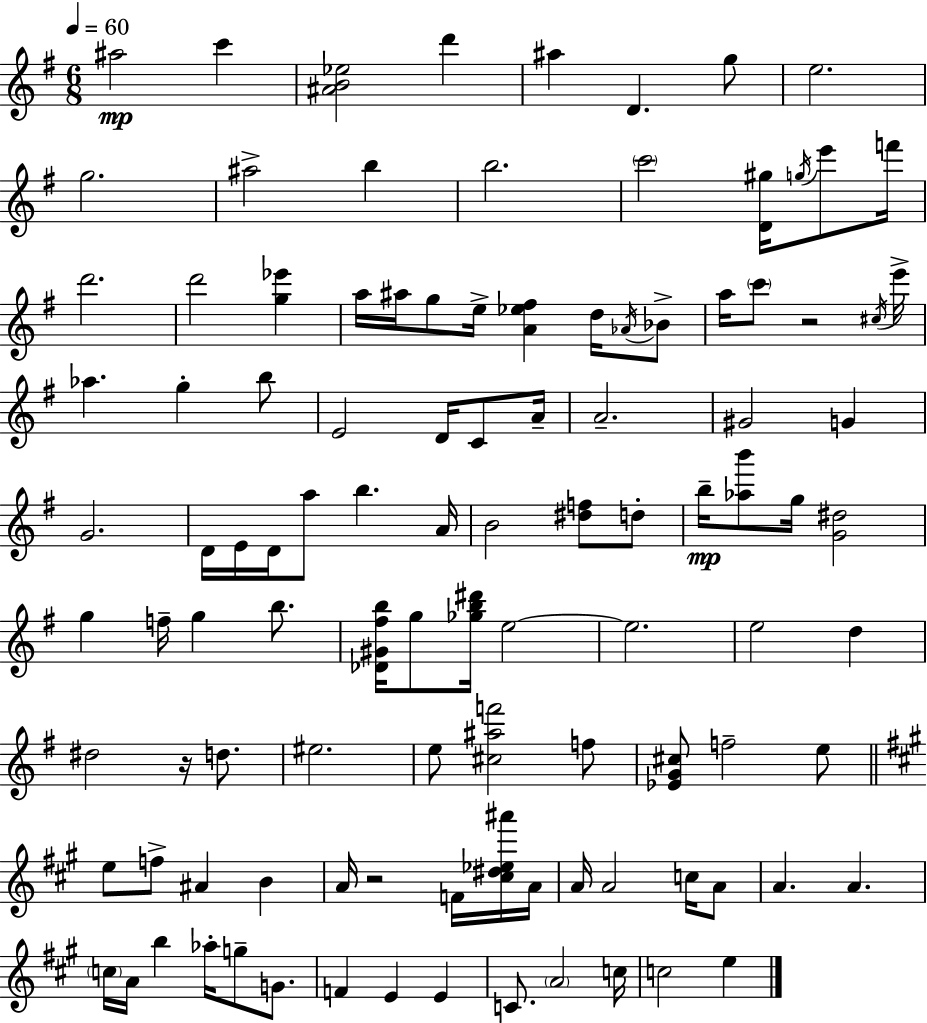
A#5/h C6/q [A#4,B4,Eb5]/h D6/q A#5/q D4/q. G5/e E5/h. G5/h. A#5/h B5/q B5/h. C6/h [D4,G#5]/s {G5/s} E6/e F6/s D6/h. D6/h [G5,Eb6]/q A5/s A#5/s G5/e E5/s [A4,Eb5,F#5]/q D5/s {Ab4/s} Bb4/e A5/s C6/e R/h {C#5/s} E6/s Ab5/q. G5/q B5/e E4/h D4/s C4/e A4/s A4/h. G#4/h G4/q G4/h. D4/s E4/s D4/s A5/e B5/q. A4/s B4/h [D#5,F5]/e D5/e B5/s [Ab5,B6]/e G5/s [G4,D#5]/h G5/q F5/s G5/q B5/e. [Db4,G#4,F#5,B5]/s G5/e [Gb5,B5,D#6]/s E5/h E5/h. E5/h D5/q D#5/h R/s D5/e. E#5/h. E5/e [C#5,A#5,F6]/h F5/e [Eb4,G4,C#5]/e F5/h E5/e E5/e F5/e A#4/q B4/q A4/s R/h F4/s [C#5,D#5,Eb5,A#6]/s A4/s A4/s A4/h C5/s A4/e A4/q. A4/q. C5/s A4/s B5/q Ab5/s G5/e G4/e. F4/q E4/q E4/q C4/e. A4/h C5/s C5/h E5/q